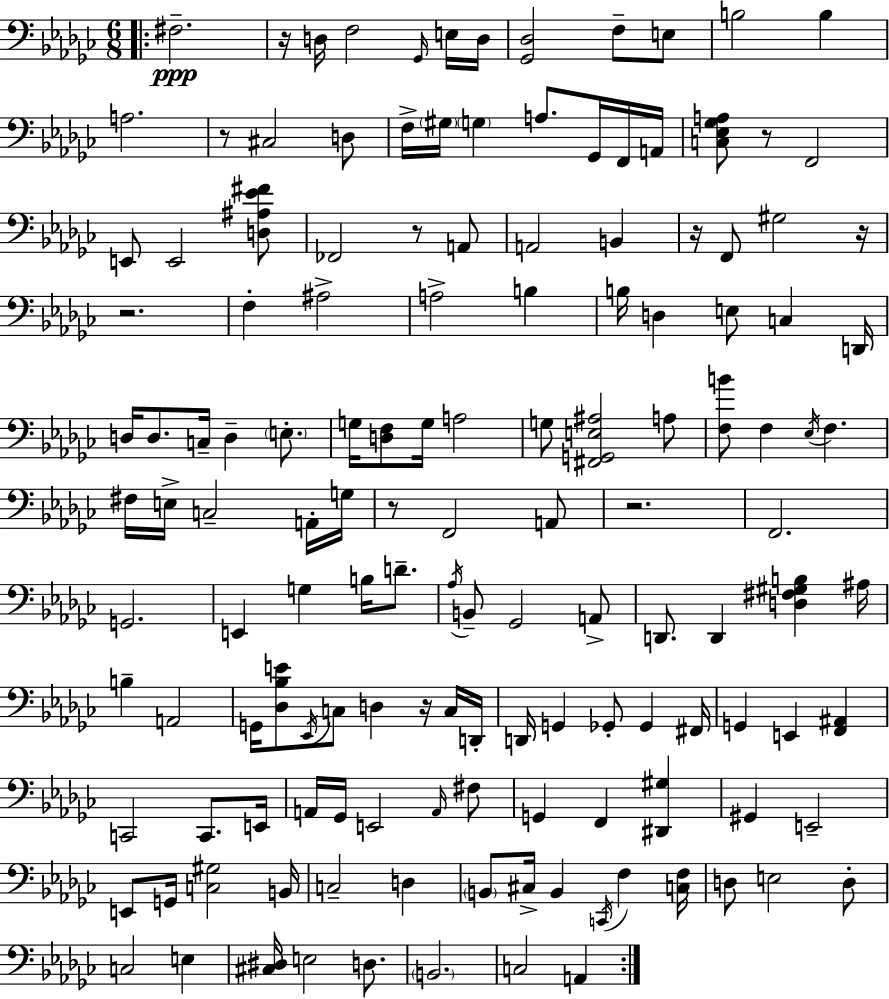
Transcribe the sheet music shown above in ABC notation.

X:1
T:
M:6/8
L:1/8
K:Ebm clef=bass
|: !ppp!!tenuto!^F,6 | z/2 =D,/2 F,4 {G,,/2} =E,/2 =D,/2 | [G,,D,]4 !tenuto!F, =E, | =B,4 =B,2 |
=A,6 | z ^C,4 =D, | !accent!F,/2 ^G,/2 =G,2 =A,3/2 _G,,/2 F,,/2 =A,,/2 | [=C,E,G,=A,] z F,,4 |
=E,, =E,,4 [=D,^A,_E^F] | _F,,4 z =A,, | =A,,4 =B,,2 | z/2 F,, ^G,4 z/2 |
z6 | .F,2 !accent!^A,4 | !accent!=A,4 =B,2 | =B,/2 =D,2 =E, =C,2 =D,,/2 |
=D,/2 =D,3/2 !tenuto!=C,/2 !tenuto!=D,2 .=E,3/2 | =G,/2 [=D,F,] =G,/2 =A,4 | =G, [^F,,=G,,=E,^A,]4 =A, | [F,=B] F,2 {/E,/2} F,3 |
^F,/2 !accent!=E,/2 !tenuto!=C,4 .=A,,/2 =G,/2 | z F,,4 =A,, | z6 | F,,6 |
=G,,6 | =E,,2 =G,2 =B,/2 !tenuto!=D3/2 | {/A,/2} !tenuto!=B,, G,,4 !accent!=A,, | =D,,3/2 =D,,2 [=D,^F,^G,=B,]2 ^A,/2 |
!tenuto!=B,2 =A,,4 | =G,,/2 [D,B,=E] {/_E,,/2} =C, =D,2 z/2 =C,/2 .=D,,/2 | =D,,/2 =G,,2 ._G,, _G,,2 ^F,,/2 | =G,,2 =E,,2 [F,,^A,,]2 |
=C,,4 =C,,3/2 =E,,/2 | =A,,/2 G,,/2 =E,,4 {=A,,/2} ^F, | =G,,2 F,,2 [^D,,^G,]2 | ^G,,2 !tenuto!=E,,4 |
=E,, =G,,/2 [=C,^G,]4 =B,,/2 | !tenuto!=C,4 =D,2 | =B,, !accent!^C,/2 =B,,2 {/=C,,/2} F,2 [=C,F,]/2 | =D, =E,4 .=D, |
=C,4 =E,2 | [^C,^D,]/2 =E,4 =D,3/2 | =B,,6 | =C,4 =A,,2 :|